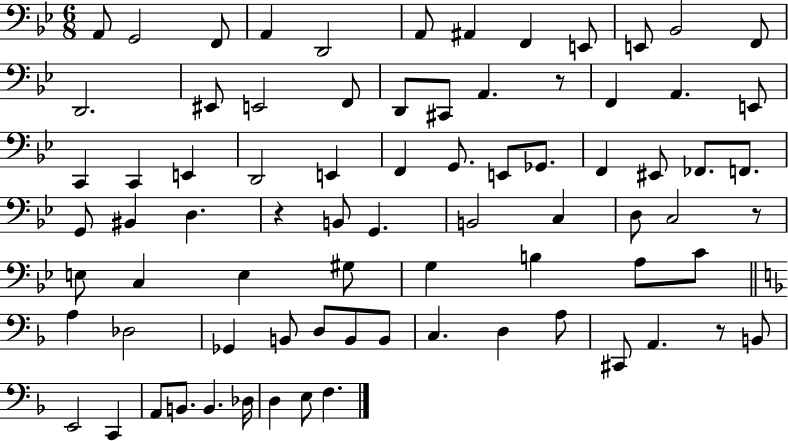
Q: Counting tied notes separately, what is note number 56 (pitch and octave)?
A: B2